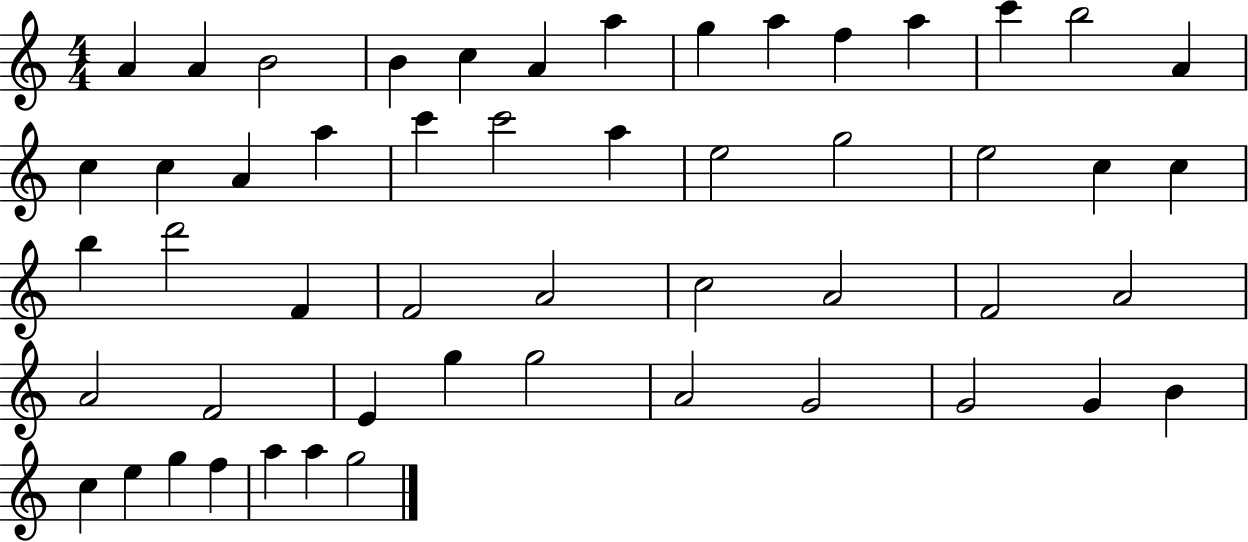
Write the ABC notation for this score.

X:1
T:
M:4/4
L:1/8
K:C
A2 A2 B4 | B2 c2 A2 a2 | g2 a2 f2 a2 | c'2 b4 A2 |
c2 c2 A2 a2 | c'2 c'4 a2 | e4 g4 | e4 c2 c2 |
b2 d'4 F2 | F4 A4 | c4 A4 | F4 A4 |
A4 F4 | E2 g2 g4 | A4 G4 | G4 G2 B2 |
c2 e2 g2 f2 | a2 a2 g4 |]